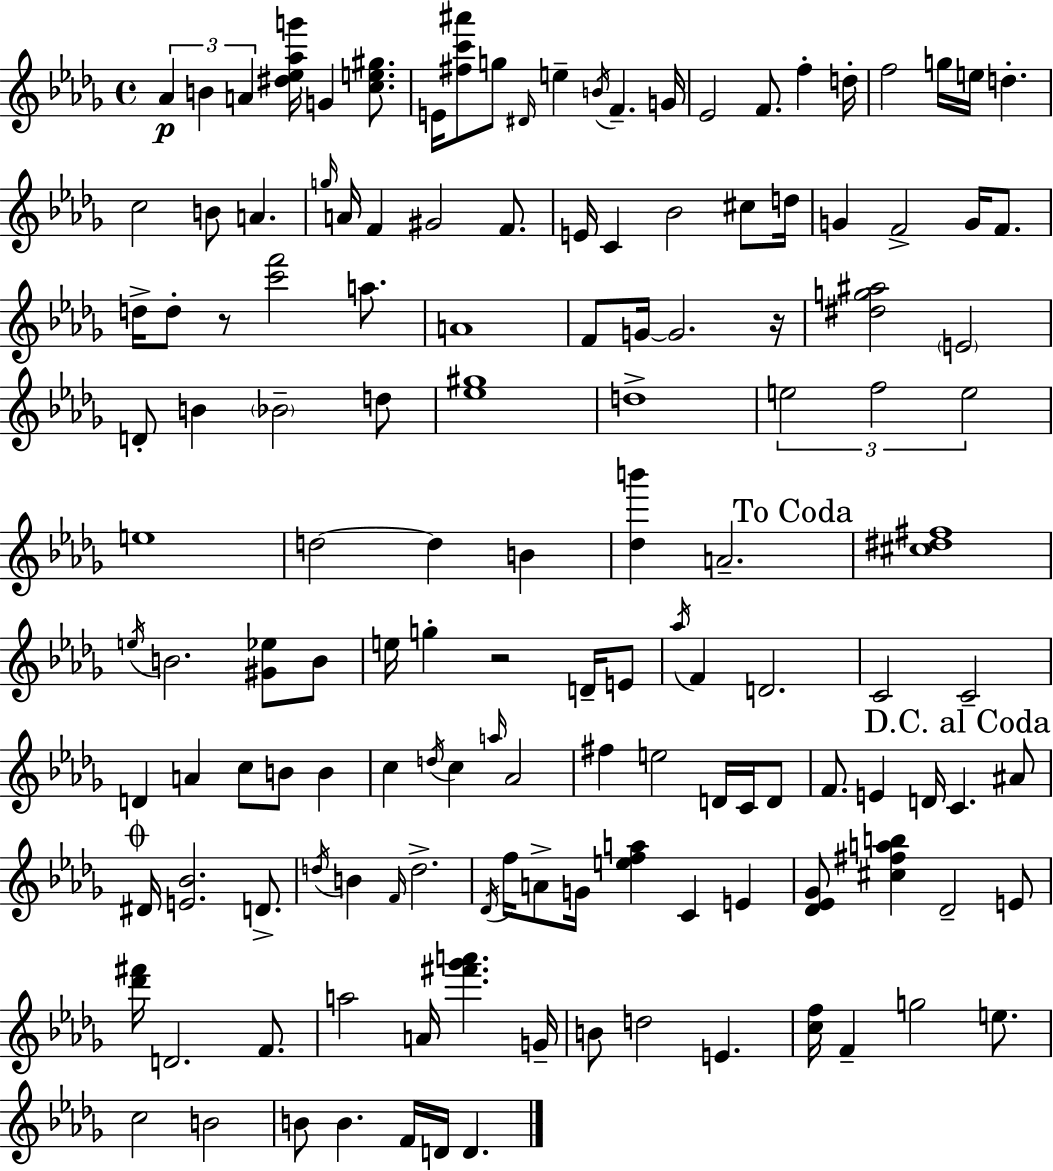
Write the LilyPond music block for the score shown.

{
  \clef treble
  \time 4/4
  \defaultTimeSignature
  \key bes \minor
  \tuplet 3/2 { aes'4\p b'4 a'4 } <dis'' ees'' aes'' g'''>16 g'4 <c'' e'' gis''>8. | e'16 <fis'' c''' ais'''>8 g''8 \grace { dis'16 } e''4-- \acciaccatura { b'16 } f'4.-- g'16 | ees'2 f'8. f''4-. d''16-. | f''2 g''16 e''16 d''4.-. | \break c''2 b'8 a'4. | \grace { g''16 } a'16 f'4 gis'2 f'8. | e'16 c'4 bes'2 cis''8 d''16 | g'4 f'2-> g'16 f'8. | \break d''16-> d''8-. r8 <c''' f'''>2 a''8. | a'1 | f'8 g'16~ g'2. r16 | <dis'' g'' ais''>2 \parenthesize e'2 | \break d'8-. b'4 \parenthesize bes'2-- d''8 | <ees'' gis''>1 | d''1-> | \tuplet 3/2 { e''2 f''2 e''2 } | \break e''1 | d''2~ d''4 b'4 | <des'' b'''>4 a'2.-- | \once \override Score.RehearsalMark.break-visibility = #begin-of-line-invisible \once \override Score.RehearsalMark.self-alignment-X = #RIGHT \mark "To Coda" <cis'' dis'' fis''>1 | \break \acciaccatura { e''16 } b'2. <gis' ees''>8 b'8 | e''16 g''4-. r2 d'16-- e'8 | \acciaccatura { aes''16 } f'4 d'2. | c'2 c'2-- | \break d'4 a'4 c''8 b'8 b'4 | c''4 \acciaccatura { d''16 } c''4 \grace { a''16 } aes'2 | fis''4 e''2 d'16 c'16 d'8 | f'8. e'4 d'16 c'4. ais'8 | \break \once \override Score.RehearsalMark.break-visibility = #begin-of-line-invisible \once \override Score.RehearsalMark.self-alignment-X = #RIGHT \mark "D.C. al Coda" <>^\markup { \musicglyph "scripts.coda" } dis'16 <e' bes'>2. d'8.-> | \acciaccatura { d''16 } b'4 \grace { f'16 } d''2.-> | \acciaccatura { des'16 } f''16 a'8-> g'16 <e'' f'' a''>4 c'4 e'4 | <des' ees' ges'>8 <cis'' fis'' a'' b''>4 des'2-- e'8 | \break <des''' fis'''>16 d'2. f'8. | a''2 a'16 <fis''' ges''' a'''>4. g'16-- | b'8 d''2 e'4. | <c'' f''>16 f'4-- g''2 e''8. | \break c''2 b'2 | b'8 b'4. f'16 d'16 d'4. | \bar "|."
}